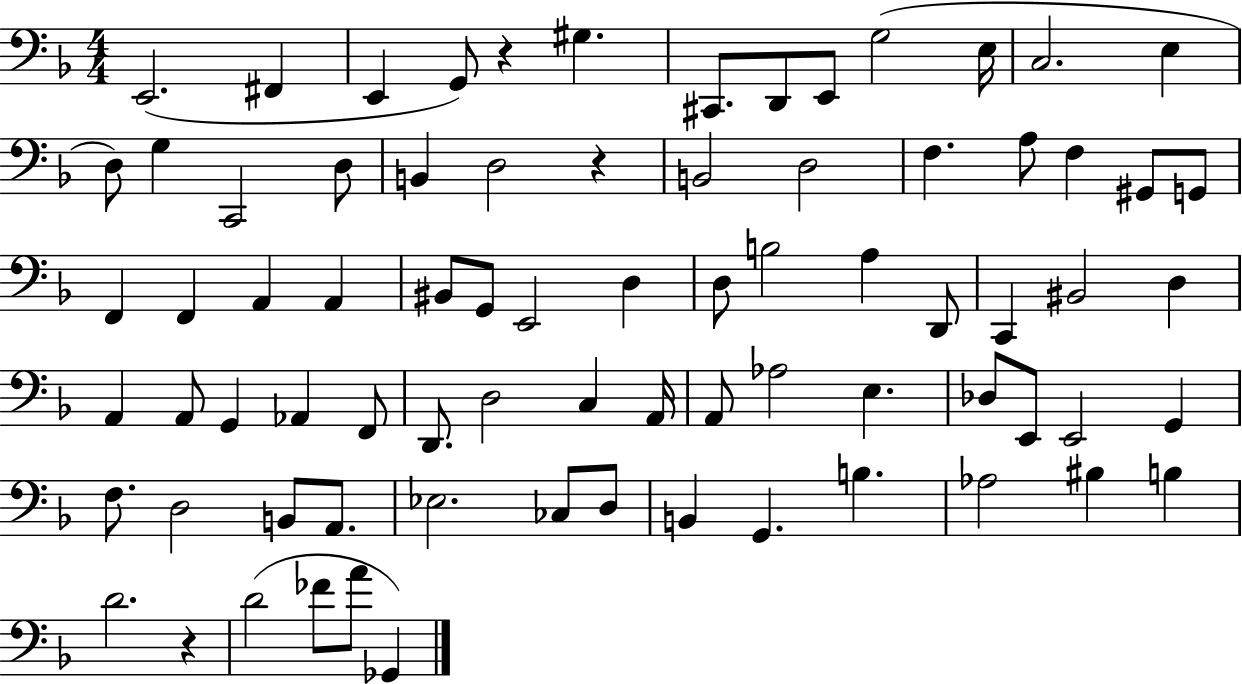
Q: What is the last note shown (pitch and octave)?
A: Gb2